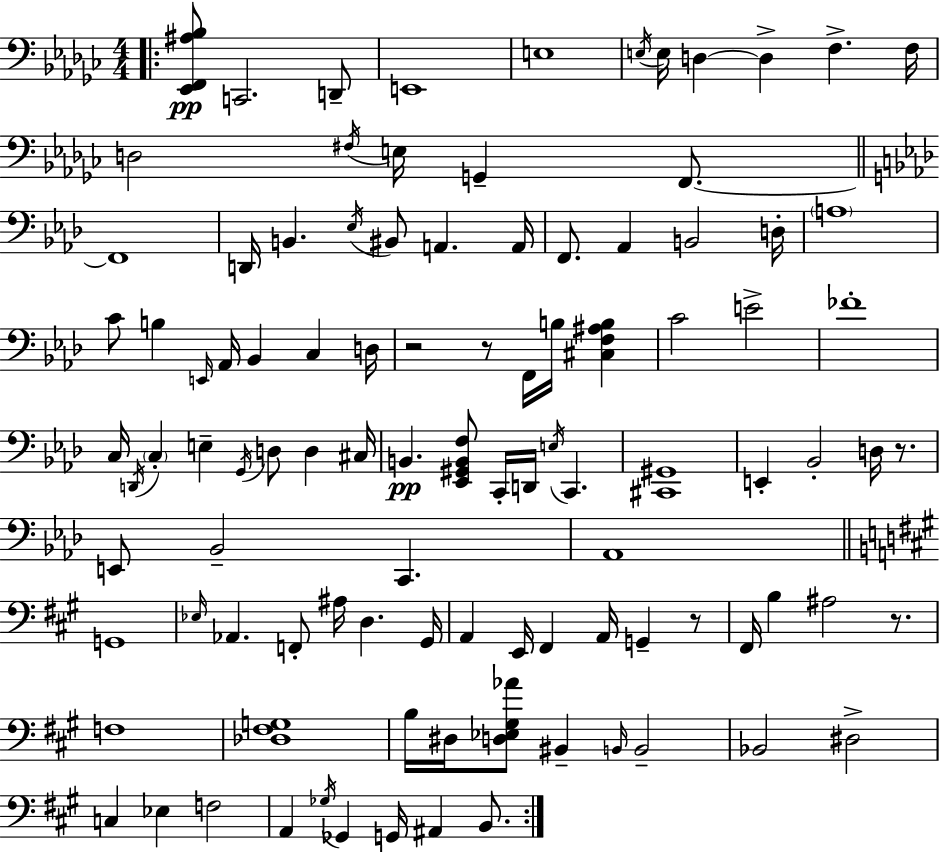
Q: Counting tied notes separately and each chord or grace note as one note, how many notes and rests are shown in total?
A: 102